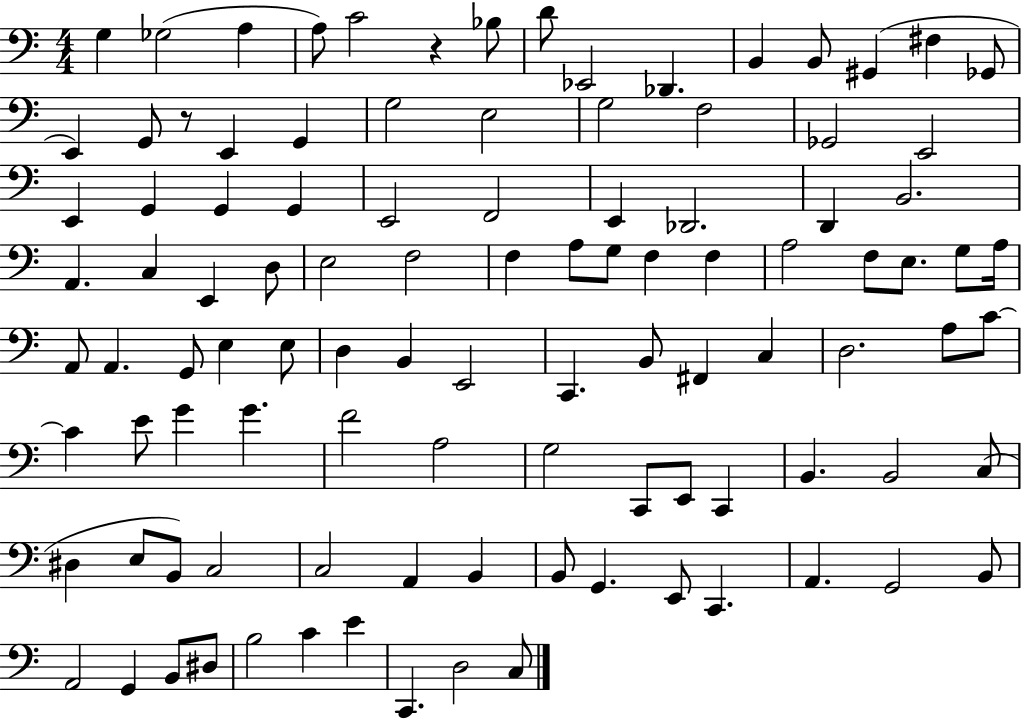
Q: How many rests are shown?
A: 2